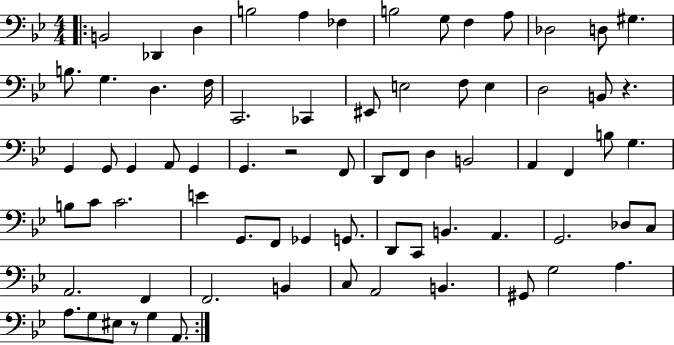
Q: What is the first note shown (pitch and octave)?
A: B2